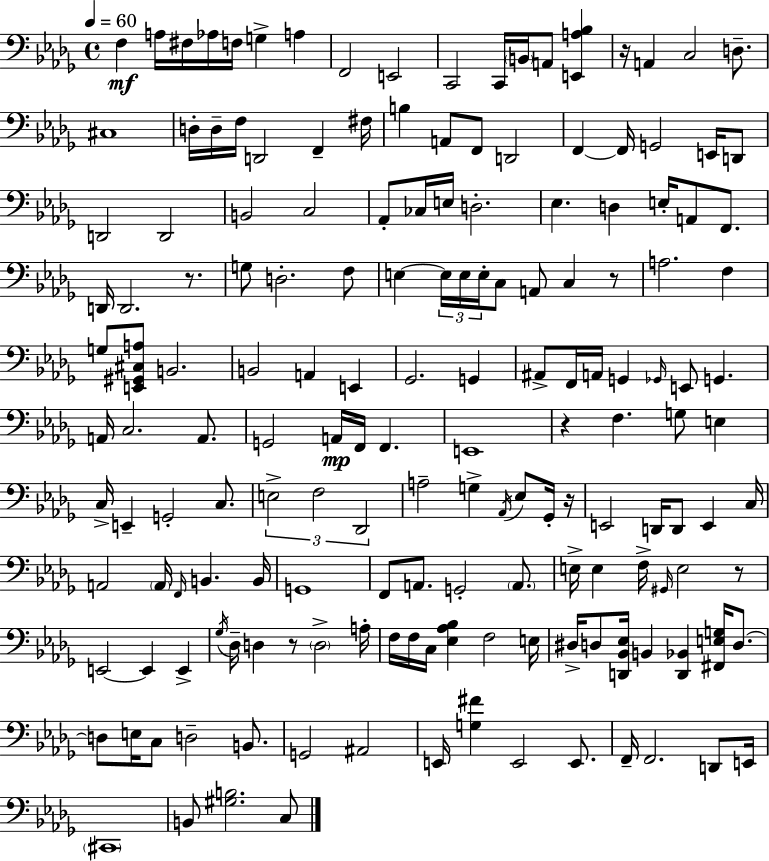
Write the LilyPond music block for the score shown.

{
  \clef bass
  \time 4/4
  \defaultTimeSignature
  \key bes \minor
  \tempo 4 = 60
  f4\mf a16 fis16 aes16 f16 g4-> a4 | f,2 e,2 | c,2 c,16 \parenthesize b,16 a,8 <e, a bes>4 | r16 a,4 c2 d8.-- | \break cis1 | d16-. d16-- f16 d,2 f,4-- fis16 | b4 a,8 f,8 d,2 | f,4~ f,16 g,2 e,16 d,8 | \break d,2 d,2 | b,2 c2 | aes,8-. ces16 e16 d2.-. | ees4. d4 e16-. a,8 f,8. | \break d,16 d,2. r8. | g8 d2.-. f8 | e4~ \tuplet 3/2 { e16 e16 e16-. } c8 a,8 c4 r8 | a2. f4 | \break g8 <e, gis, cis a>8 b,2. | b,2 a,4 e,4 | ges,2. g,4 | ais,8-> f,16 a,16 g,4 \grace { ges,16 } e,8 g,4. | \break a,16 c2. a,8. | g,2 a,16\mp f,16 f,4. | e,1 | r4 f4. g8 e4 | \break c16-> e,4-- g,2-. c8. | \tuplet 3/2 { e2-> f2 des,2 } | a2-- g4-> \acciaccatura { aes,16 } ees8 ges,16-. r16 | e,2 d,16 d,8 e,4 c16 | \break a,2 \parenthesize a,16 \grace { f,16 } b,4. b,16 | g,1 | f,8 a,8. g,2-. \parenthesize a,8. | e16-> e4 f16-> \grace { gis,16 } e2 r8 | \break e,2~ e,4 e,4-> | \acciaccatura { ges16 } des16-- d4 r8 \parenthesize d2-> a16-. | f16 f16 c16 <ees aes bes>4 f2 e16 | dis16-> d8 <d, bes, ees>16 b,4 <d, bes,>4 <fis, e g>16 d8.~ | \break d8 e16 c8 d2-- b,8. | g,2 ais,2 | e,16 <g fis'>4 e,2 e,8. | f,16-- f,2. d,8 e,16 | \break \parenthesize cis,1 | b,8 <gis b>2. c8 | \bar "|."
}